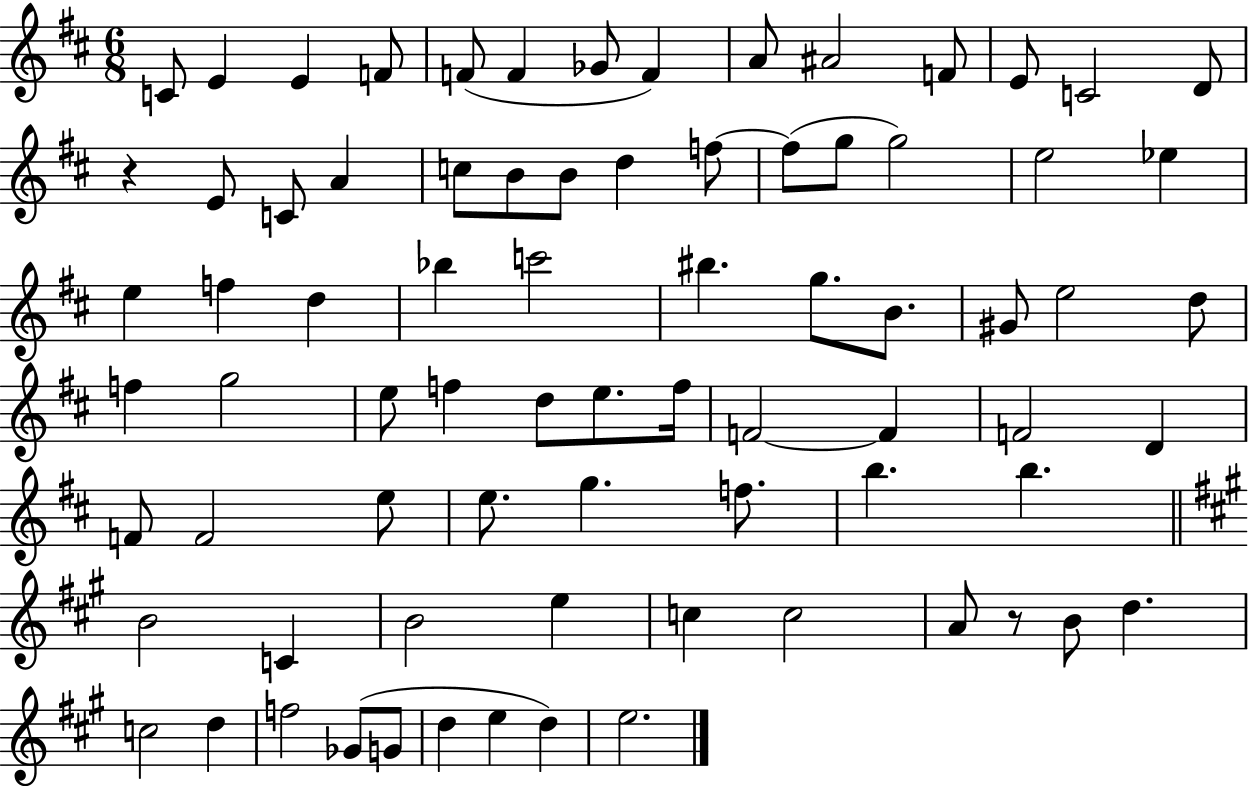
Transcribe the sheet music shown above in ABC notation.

X:1
T:
M:6/8
L:1/8
K:D
=C E2 E2 =F | (=F =F2 _G =F2) | A ^A4 =F | E =C4 D |
z2 E =C A2 | =c B B d2 =f- | (=f g g4) | e4 _e2 |
e2 =f2 d2 | _b2 =c'4 | ^b3 g3/2 =B3/2 | ^G e4 d |
=f2 g4 | e =f2 d e3/2 =f/2 | =F4- =F2 | =F4 D2 |
=F =F4 e | e3/2 g3 =f3/2 | b3 b3 ||
K:A
B4 =C2 | B4 e2 | =c2 =c4 | A z B d3 |
=c4 d2 | =f4 (_G =G | d2 e2 d2) | e6 |]